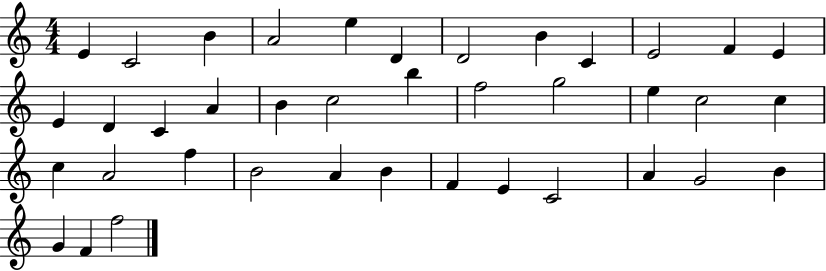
X:1
T:
M:4/4
L:1/8
K:C
E2 C4 B2 | A4 e2 D2 | D4 B2 C2 | E4 F2 E2 |
E2 D2 C2 A2 | B2 c4 b2 | f4 g4 | e2 c4 c2 |
c2 A4 f2 | B4 A2 B2 | F2 E2 C4 | A2 G4 B2 |
G2 F2 f4 |]